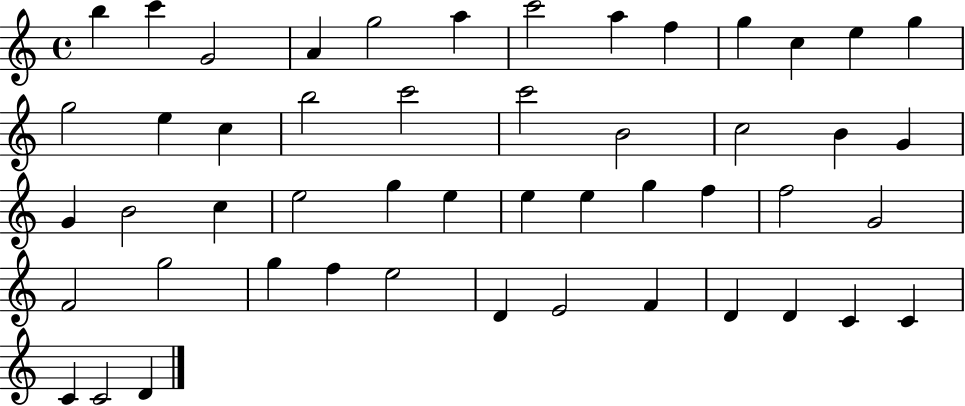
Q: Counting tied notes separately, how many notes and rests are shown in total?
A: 50